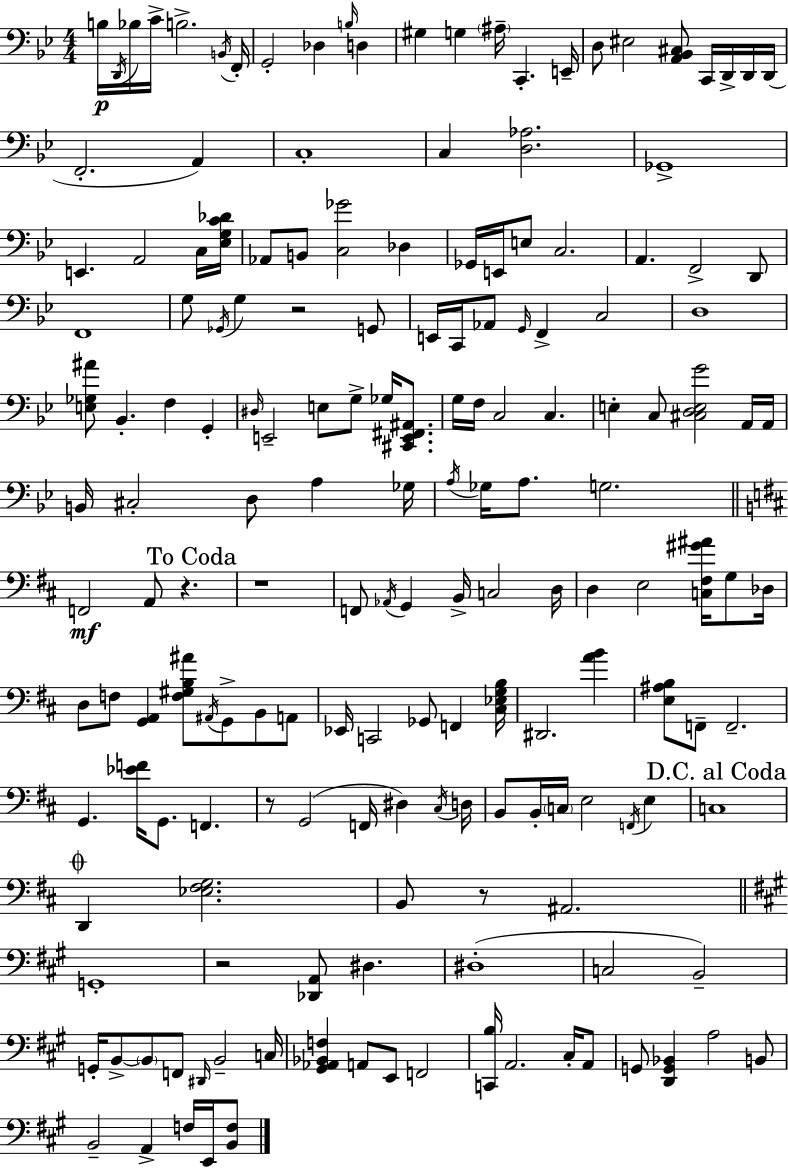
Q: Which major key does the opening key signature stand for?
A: Bb major